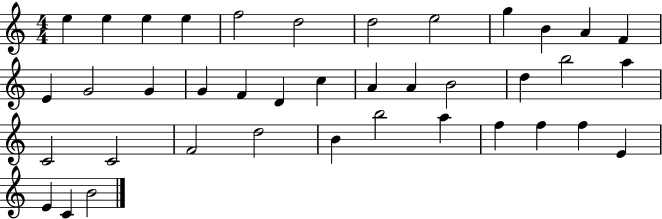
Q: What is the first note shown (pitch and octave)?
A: E5